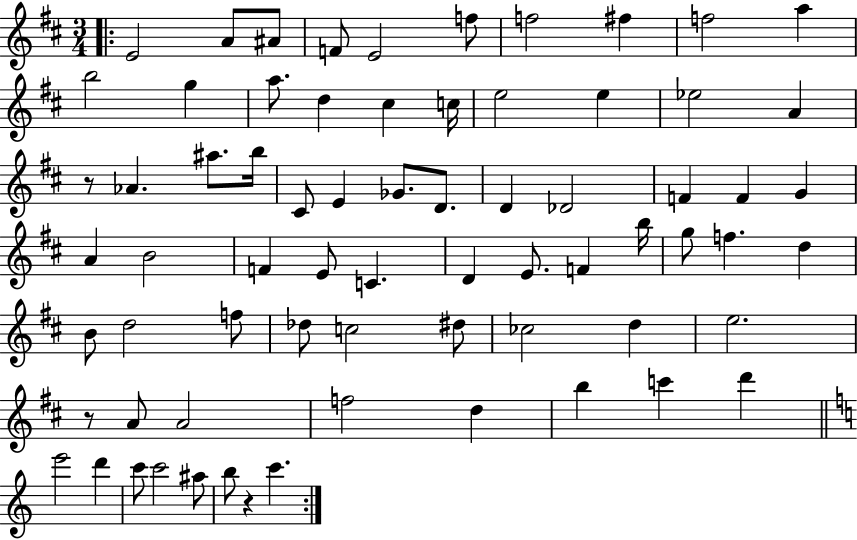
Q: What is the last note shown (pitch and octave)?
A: C6